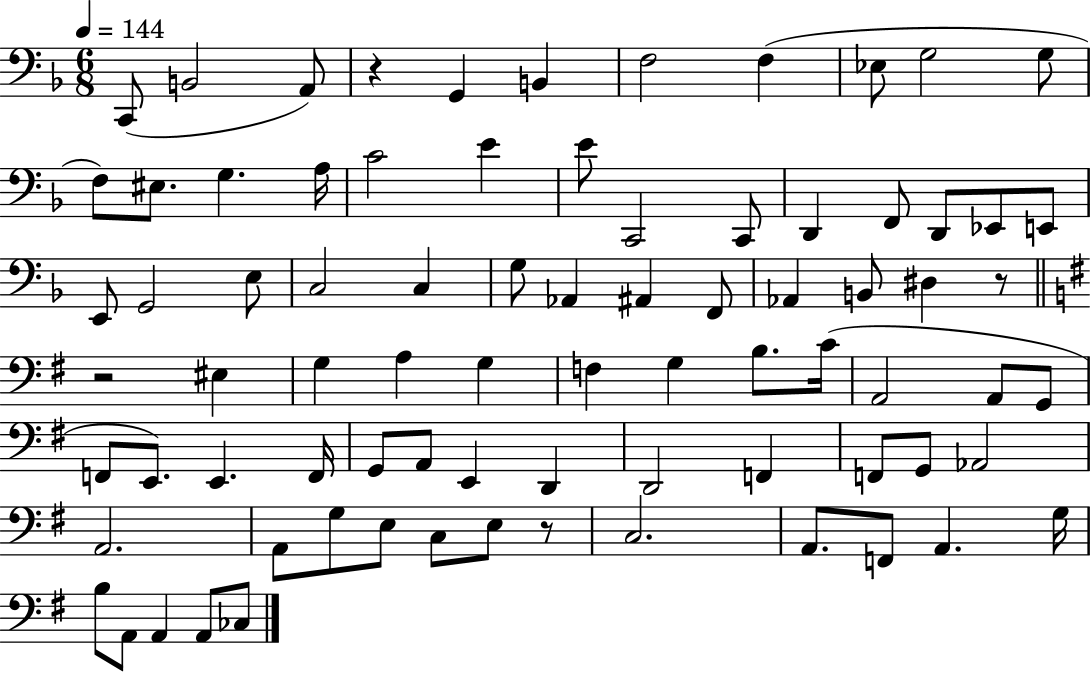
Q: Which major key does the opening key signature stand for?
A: F major